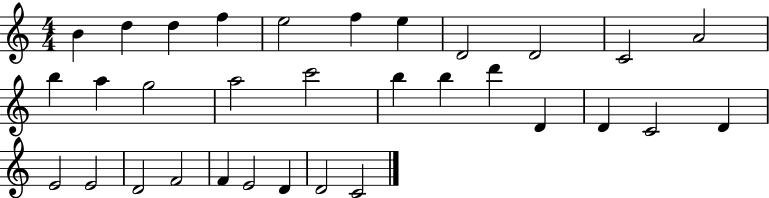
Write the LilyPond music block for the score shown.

{
  \clef treble
  \numericTimeSignature
  \time 4/4
  \key c \major
  b'4 d''4 d''4 f''4 | e''2 f''4 e''4 | d'2 d'2 | c'2 a'2 | \break b''4 a''4 g''2 | a''2 c'''2 | b''4 b''4 d'''4 d'4 | d'4 c'2 d'4 | \break e'2 e'2 | d'2 f'2 | f'4 e'2 d'4 | d'2 c'2 | \break \bar "|."
}